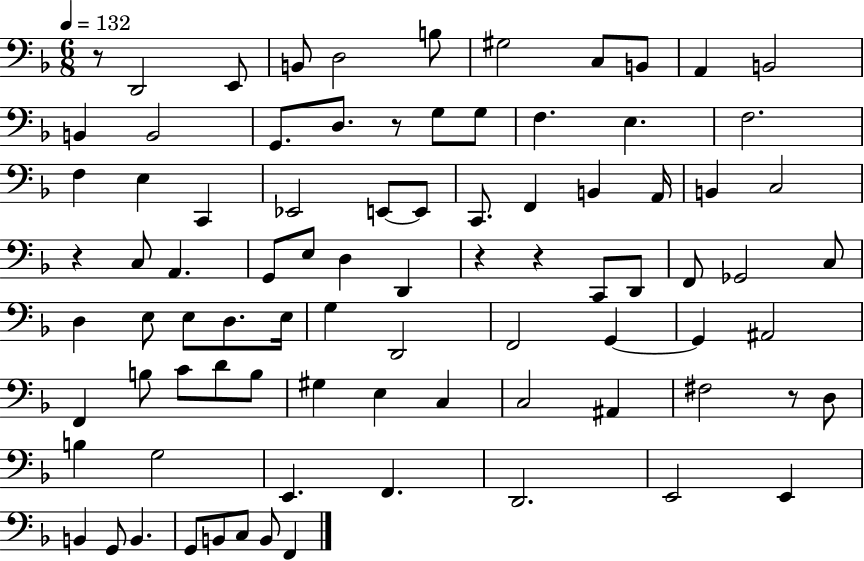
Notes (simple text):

R/e D2/h E2/e B2/e D3/h B3/e G#3/h C3/e B2/e A2/q B2/h B2/q B2/h G2/e. D3/e. R/e G3/e G3/e F3/q. E3/q. F3/h. F3/q E3/q C2/q Eb2/h E2/e E2/e C2/e. F2/q B2/q A2/s B2/q C3/h R/q C3/e A2/q. G2/e E3/e D3/q D2/q R/q R/q C2/e D2/e F2/e Gb2/h C3/e D3/q E3/e E3/e D3/e. E3/s G3/q D2/h F2/h G2/q G2/q A#2/h F2/q B3/e C4/e D4/e B3/e G#3/q E3/q C3/q C3/h A#2/q F#3/h R/e D3/e B3/q G3/h E2/q. F2/q. D2/h. E2/h E2/q B2/q G2/e B2/q. G2/e B2/e C3/e B2/e F2/q